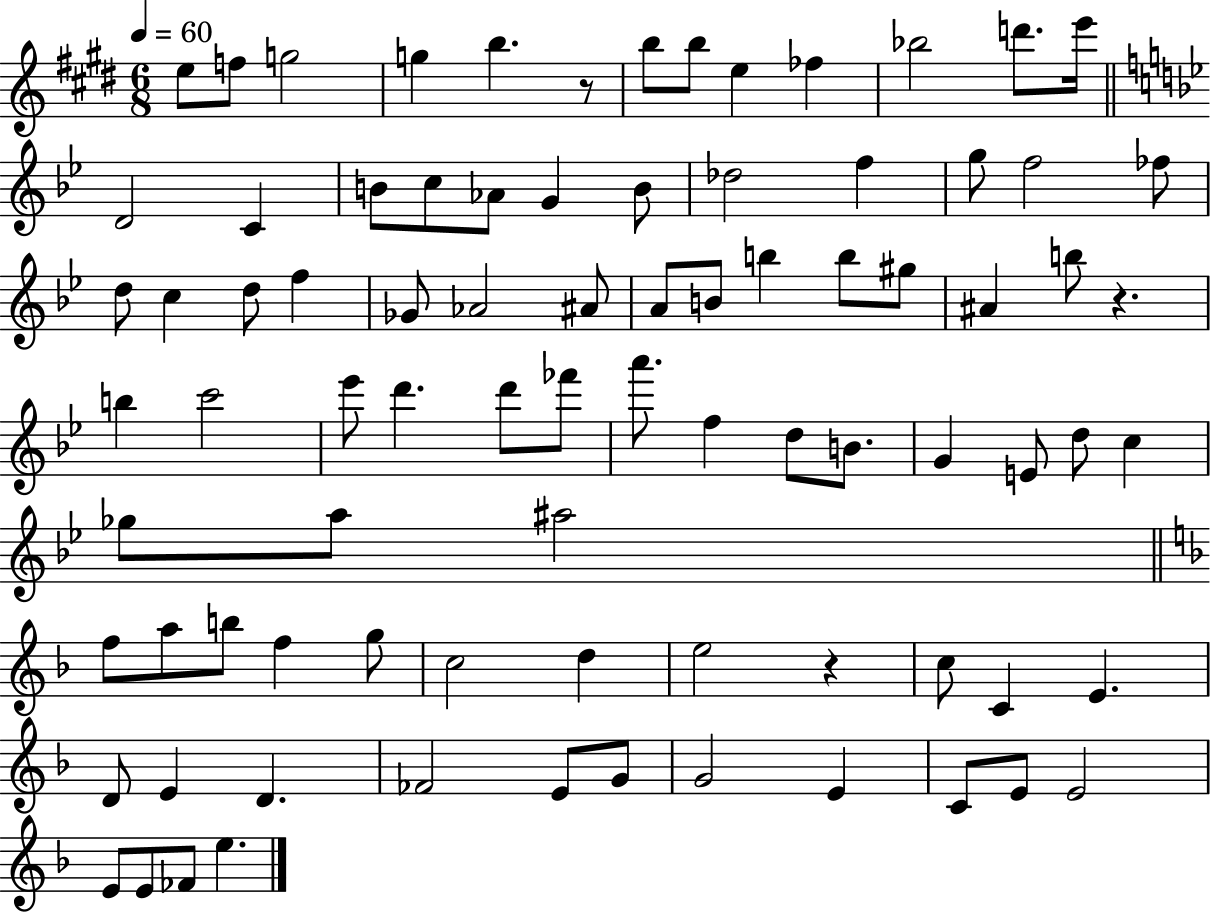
{
  \clef treble
  \numericTimeSignature
  \time 6/8
  \key e \major
  \tempo 4 = 60
  e''8 f''8 g''2 | g''4 b''4. r8 | b''8 b''8 e''4 fes''4 | bes''2 d'''8. e'''16 | \break \bar "||" \break \key g \minor d'2 c'4 | b'8 c''8 aes'8 g'4 b'8 | des''2 f''4 | g''8 f''2 fes''8 | \break d''8 c''4 d''8 f''4 | ges'8 aes'2 ais'8 | a'8 b'8 b''4 b''8 gis''8 | ais'4 b''8 r4. | \break b''4 c'''2 | ees'''8 d'''4. d'''8 fes'''8 | a'''8. f''4 d''8 b'8. | g'4 e'8 d''8 c''4 | \break ges''8 a''8 ais''2 | \bar "||" \break \key d \minor f''8 a''8 b''8 f''4 g''8 | c''2 d''4 | e''2 r4 | c''8 c'4 e'4. | \break d'8 e'4 d'4. | fes'2 e'8 g'8 | g'2 e'4 | c'8 e'8 e'2 | \break e'8 e'8 fes'8 e''4. | \bar "|."
}